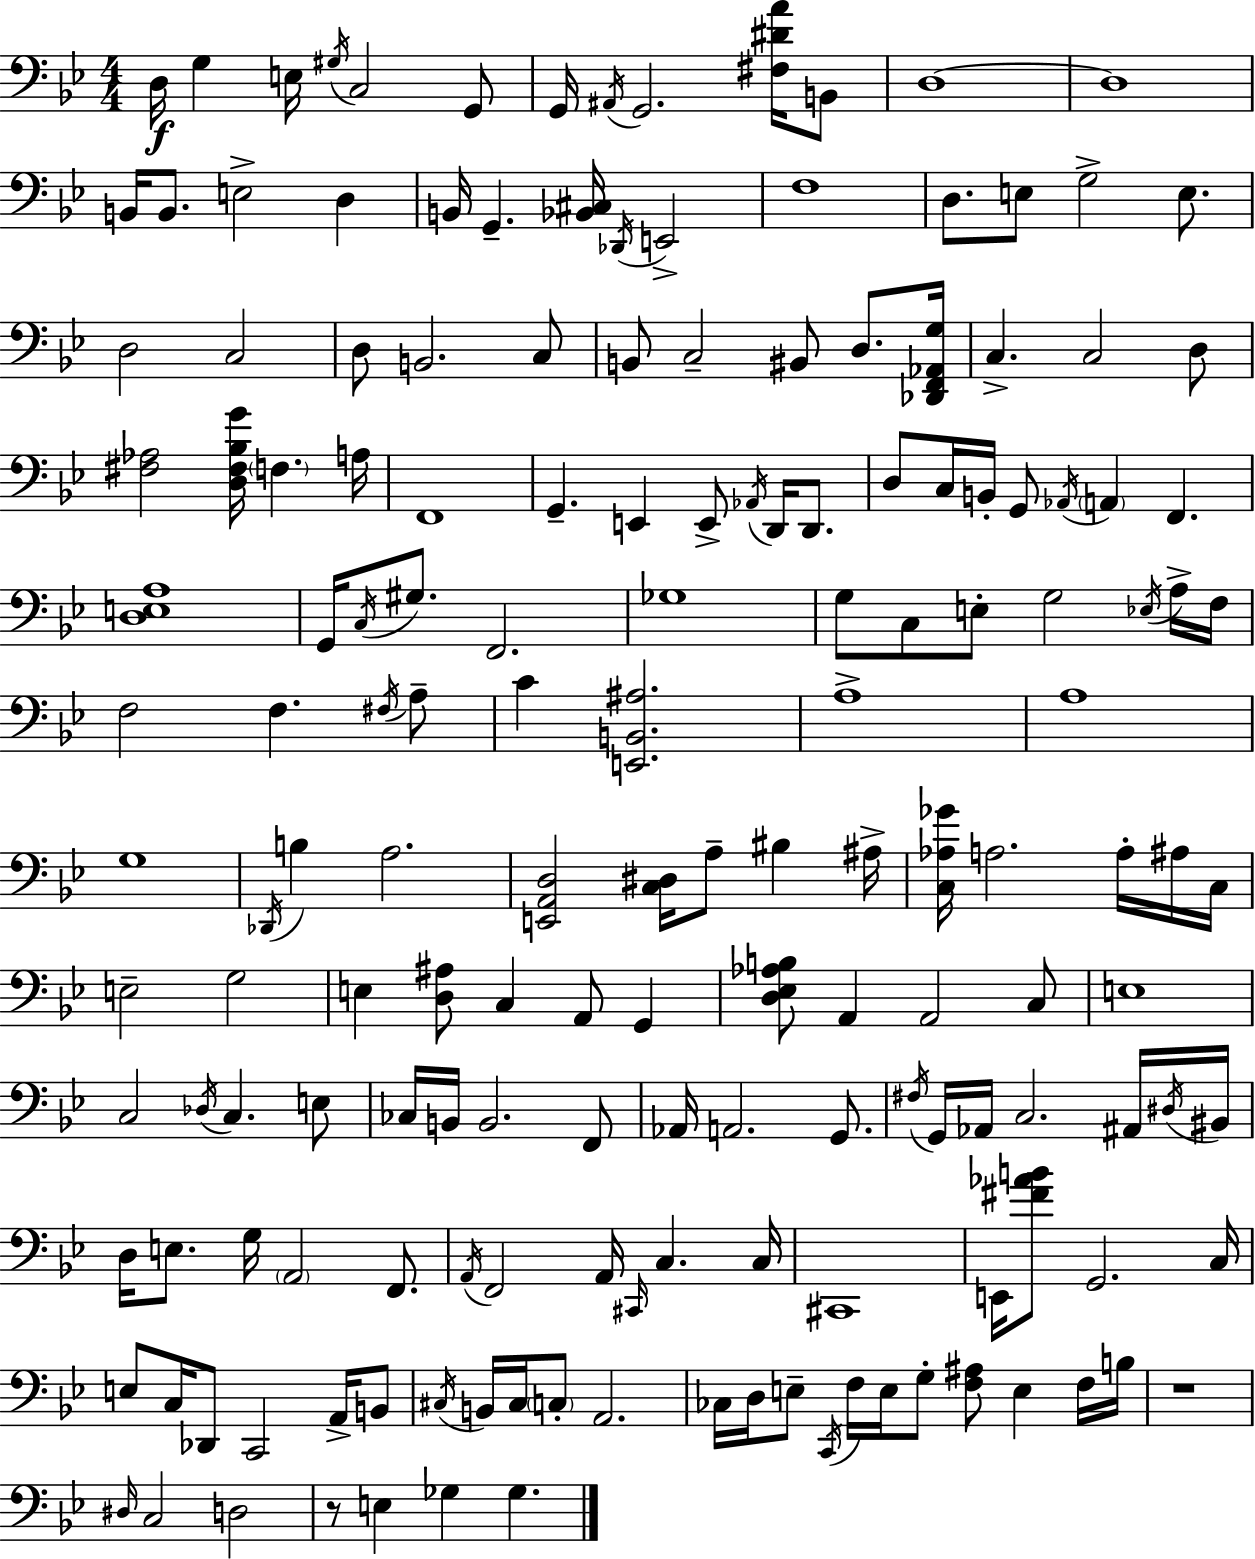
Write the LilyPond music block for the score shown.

{
  \clef bass
  \numericTimeSignature
  \time 4/4
  \key bes \major
  d16\f g4 e16 \acciaccatura { gis16 } c2 g,8 | g,16 \acciaccatura { ais,16 } g,2. <fis dis' a'>16 b,8 | d1~ | d1 | \break b,16 b,8. e2-> d4 | b,16 g,4.-- <bes, cis>16 \acciaccatura { des,16 } e,2-> | f1 | d8. e8 g2-> e8. | \break d2 c2 | d8 b,2. c8 | b,8 c2-- bis,8 d8. <des, f, aes, g>16 | c4.-> c2 d8 | \break <fis aes>2 <d fis bes g'>16 \parenthesize f4. a16 | f,1 | g,4.-- e,4 e,8-> \acciaccatura { aes,16 } d,16 d,8. | d8 c16 b,16-. g,8 \acciaccatura { aes,16 } \parenthesize a,4 f,4. | \break <d e a>1 | g,16 \acciaccatura { c16 } gis8. f,2. | ges1 | g8 c8 e8-. g2 \acciaccatura { ees16 } a16-> f16 | \break f2 f4. \acciaccatura { fis16 } a8-- | c'4 <e, b, ais>2. | a1-> | a1 | \break g1 | \acciaccatura { des,16 } b4 a2. | <e, a, d>2 <c dis>16 a8-- bis4 ais16-> | <c aes ges'>16 a2. a16-. ais16 c16 | \break e2-- g2 | e4 <d ais>8 c4 a,8 g,4 | <d ees aes b>8 a,4 a,2 c8 | e1 | \break c2 \acciaccatura { des16 } c4. e8 | ces16 b,16 b,2. f,8 | aes,16 a,2. g,8. | \acciaccatura { fis16 } g,16 aes,16 c2. ais,16 \acciaccatura { dis16 } bis,16 | \break d16 e8. g16 \parenthesize a,2 f,8. | \acciaccatura { a,16 } f,2 a,16 \grace { cis,16 } c4. c16 | cis,1 | e,16 <fis' aes' b'>8 g,2. c16 | \break e8 c16 des,8 c,2 a,16-> b,8 | \acciaccatura { cis16 } b,16 cis16 \parenthesize c8-. a,2. | ces16 d16 e8-- \acciaccatura { c,16 } f16 e16 g8-. <f ais>8 e4 f16 b16 | r1 | \break \grace { dis16 } c2 d2 | r8 e4 ges4 ges4. | \bar "|."
}